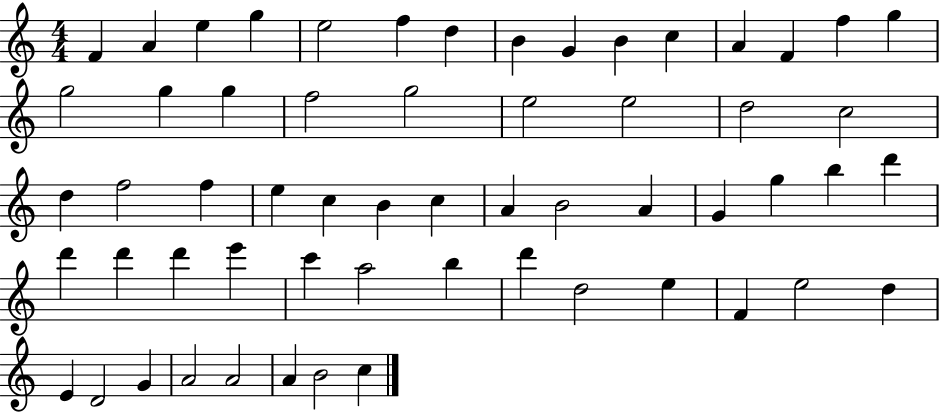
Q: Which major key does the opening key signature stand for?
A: C major